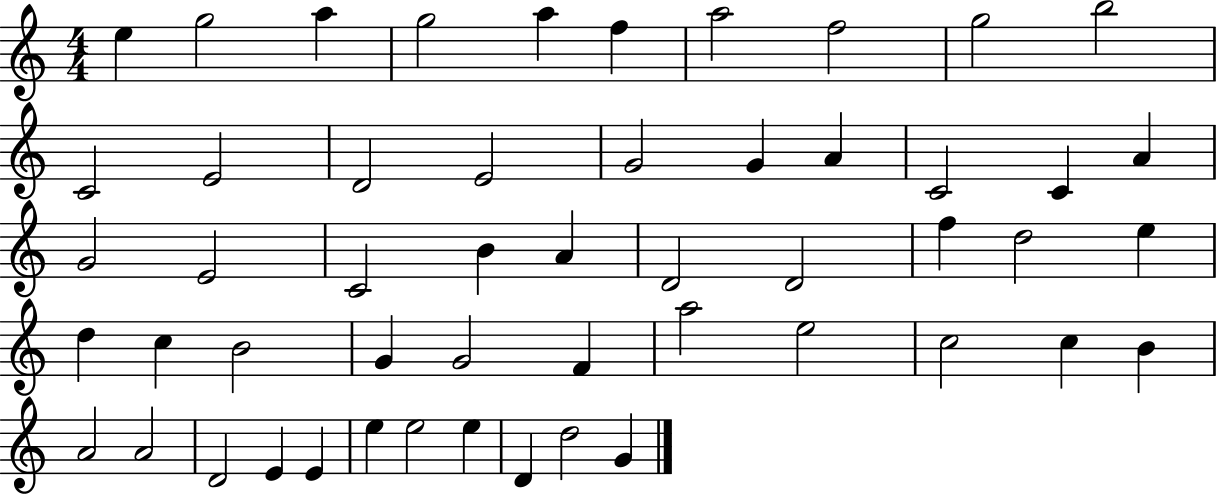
X:1
T:
M:4/4
L:1/8
K:C
e2 g4 a2 | g4 a2 f2 | a4 f4 | g4 b4 |
C4 E4 | D4 E4 | G4 G2 A2 | C4 C2 A2 |
G4 E4 | C4 B2 A2 | D4 D4 | f2 d4 e2 |
d2 c2 B4 | G2 G4 F2 | a4 e4 | c4 c2 B2 |
A4 A4 | D4 E2 E2 | e2 e4 e2 | D2 d4 G2 |]